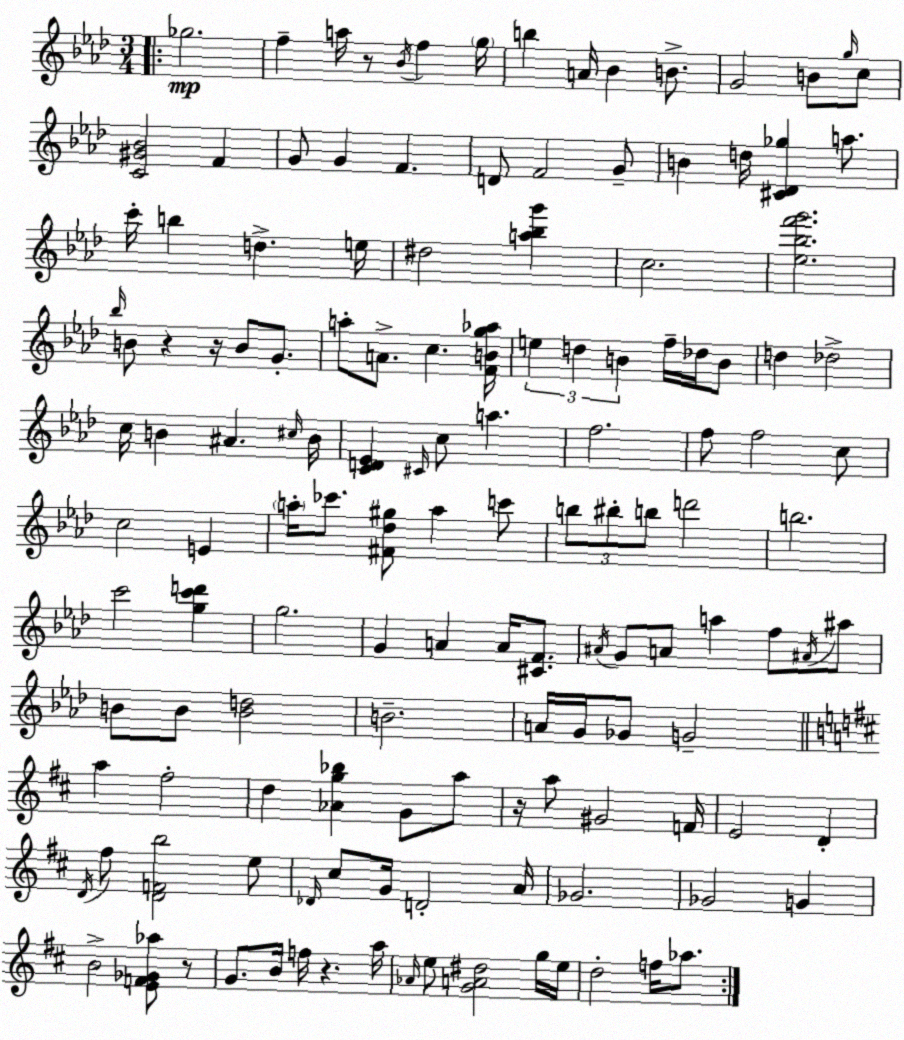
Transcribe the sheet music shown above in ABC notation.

X:1
T:
M:3/4
L:1/8
K:Fm
|: !mp!_g6 | !tenuto!f2 =a/2 z {/B/2} f2 g/2 | =b2 =A/2 _B2 !accent!=B3/2 | G4 =B {g/2} c |
[C^GB]4 F2 | G G2 F3 | =D F4 !tenuto!G | =B2 =d/2 [^C_D_g]2 =a3/2 |
.c'/2 =b2 !accent!=d3 =e/2 | ^d4 [=abg']2 | c6 | [ebf'g']6 |
{b/2} =B z2 z/2 =B .G3/2 | .=a !accent!=A3/2 c3 [F=Bg_a]/2 | (3=e2 =d2 =B2 !tenuto!f/2 _d/2 =B | =d2 !accent!_d4 |
c/2 =B2 ^A3 {^c/2} =B/2 | [C=DE]2 {^C/2} =c =a3 | f6 | f f4 c |
c4 =E2 | .=a/2 _c'3/2 [^Fd^g] =a2 =c' | (3=b .^b =b =d'4 | =b6 |
c'4 [gc'=d']2 | g6 | G2 =A2 =A/2 [^CF]3/2 | {/^A/2} G =A =a2 f {/^A/2} ^a |
=B =B [=B=d]4 | !tenuto!=B6 | =A/2 G/2 _G !tenuto!=G4 ||
K:Bm
a2 .f4 | d2 [_Ag_b]2 G =a | z/2 a ^G4 =F/2 | E4 .D2 |
{/D/2} f [D=Fb]4 e | {_D/2} c G/2 .=D4 A/2 | _G6 | _G4 =G2 |
!accent!B4 [E=F_G_a] z | G3/2 B/2 =f/2 z3 a/2 | {_A/2} e [G=A^d]4 g/2 e/2 | .d4 =f/2 _a3/2 :|